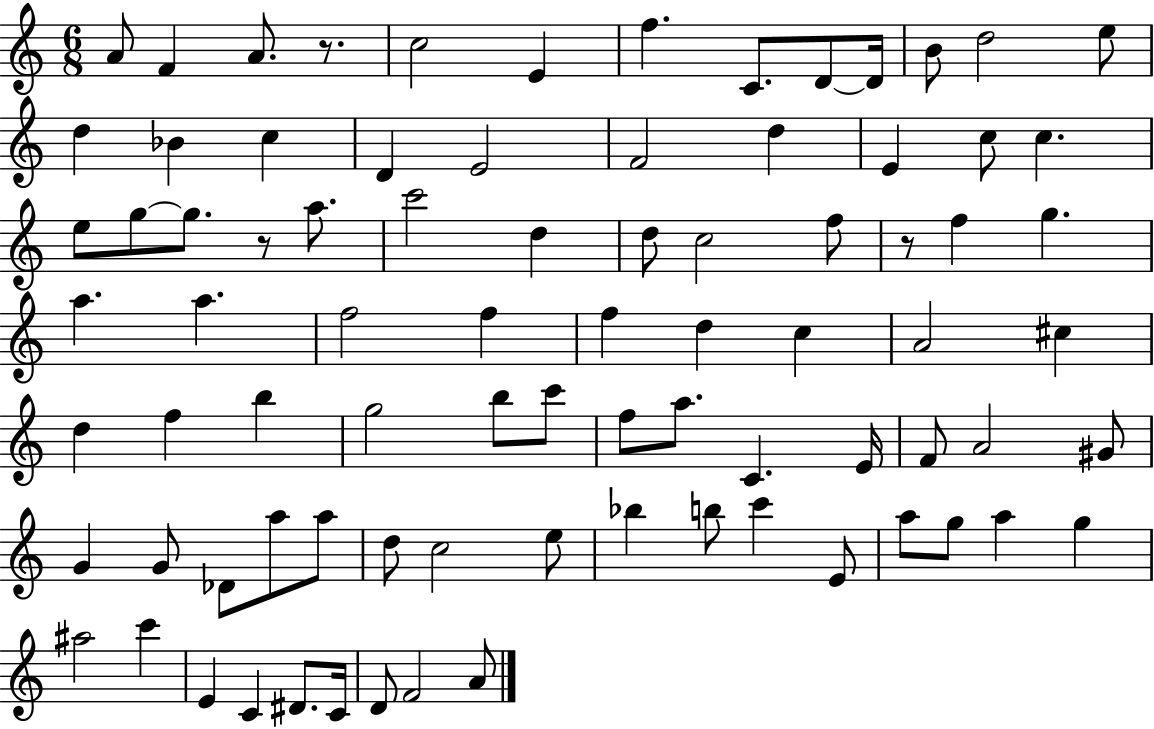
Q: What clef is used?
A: treble